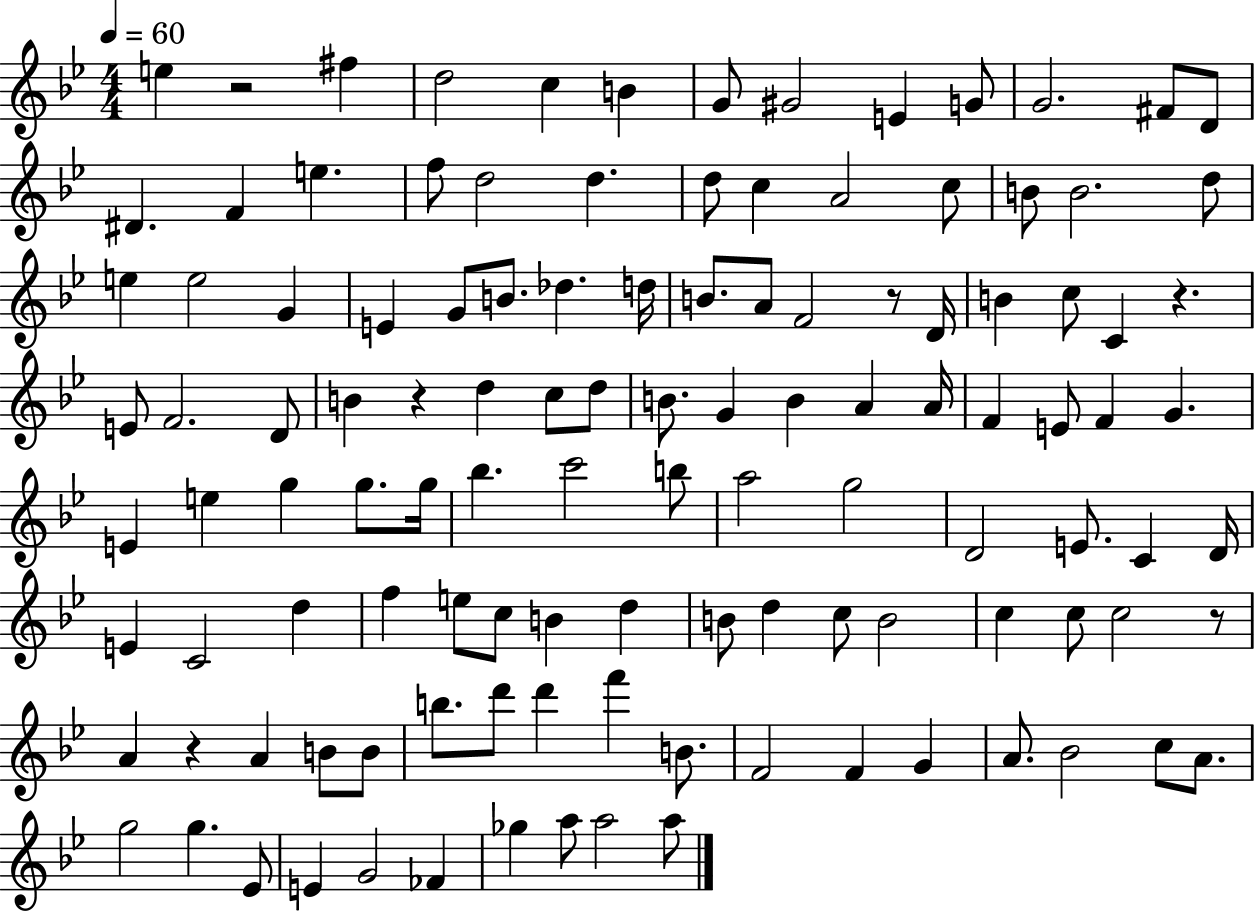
{
  \clef treble
  \numericTimeSignature
  \time 4/4
  \key bes \major
  \tempo 4 = 60
  e''4 r2 fis''4 | d''2 c''4 b'4 | g'8 gis'2 e'4 g'8 | g'2. fis'8 d'8 | \break dis'4. f'4 e''4. | f''8 d''2 d''4. | d''8 c''4 a'2 c''8 | b'8 b'2. d''8 | \break e''4 e''2 g'4 | e'4 g'8 b'8. des''4. d''16 | b'8. a'8 f'2 r8 d'16 | b'4 c''8 c'4 r4. | \break e'8 f'2. d'8 | b'4 r4 d''4 c''8 d''8 | b'8. g'4 b'4 a'4 a'16 | f'4 e'8 f'4 g'4. | \break e'4 e''4 g''4 g''8. g''16 | bes''4. c'''2 b''8 | a''2 g''2 | d'2 e'8. c'4 d'16 | \break e'4 c'2 d''4 | f''4 e''8 c''8 b'4 d''4 | b'8 d''4 c''8 b'2 | c''4 c''8 c''2 r8 | \break a'4 r4 a'4 b'8 b'8 | b''8. d'''8 d'''4 f'''4 b'8. | f'2 f'4 g'4 | a'8. bes'2 c''8 a'8. | \break g''2 g''4. ees'8 | e'4 g'2 fes'4 | ges''4 a''8 a''2 a''8 | \bar "|."
}